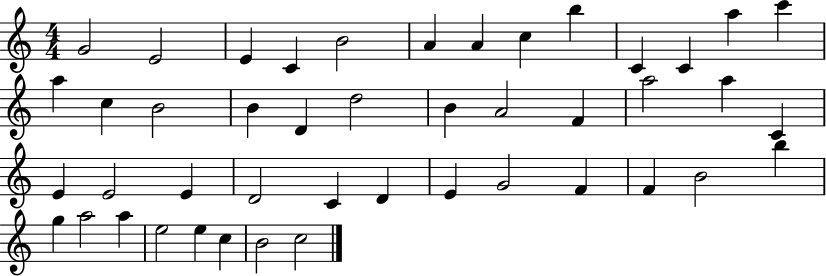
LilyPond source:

{
  \clef treble
  \numericTimeSignature
  \time 4/4
  \key c \major
  g'2 e'2 | e'4 c'4 b'2 | a'4 a'4 c''4 b''4 | c'4 c'4 a''4 c'''4 | \break a''4 c''4 b'2 | b'4 d'4 d''2 | b'4 a'2 f'4 | a''2 a''4 c'4 | \break e'4 e'2 e'4 | d'2 c'4 d'4 | e'4 g'2 f'4 | f'4 b'2 b''4 | \break g''4 a''2 a''4 | e''2 e''4 c''4 | b'2 c''2 | \bar "|."
}